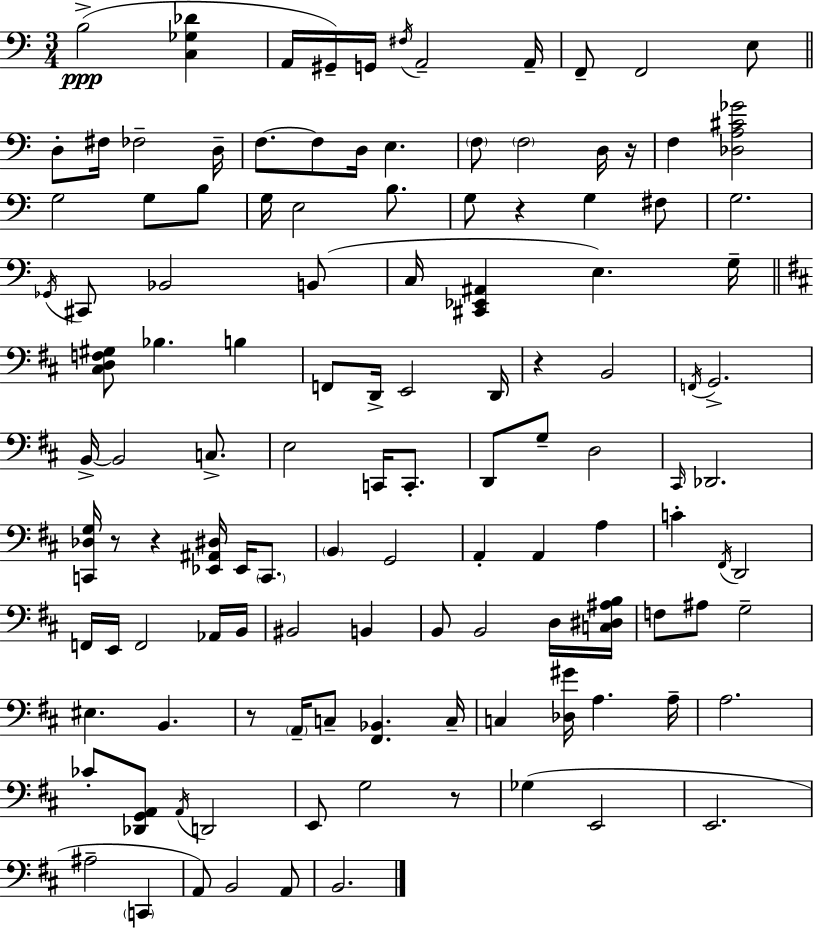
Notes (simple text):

B3/h [C3,Gb3,Db4]/q A2/s G#2/s G2/s {F#3/s} A2/h A2/s F2/e F2/h E3/e D3/e F#3/s Fb3/h D3/s F3/e. F3/e D3/s E3/q. F3/e F3/h D3/s R/s F3/q [Db3,A3,C#4,Gb4]/h G3/h G3/e B3/e G3/s E3/h B3/e. G3/e R/q G3/q F#3/e G3/h. {Gb2/s} C#2/e Bb2/h B2/e C3/s [C#2,Eb2,A#2]/q E3/q. G3/s [C#3,D3,F3,G#3]/e Bb3/q. B3/q F2/e D2/s E2/h D2/s R/q B2/h {F2/s} G2/h. B2/s B2/h C3/e. E3/h C2/s C2/e. D2/e G3/e D3/h {C#2/s} Db2/h. [C2,Db3,G3]/s R/e R/q [Eb2,A#2,D#3]/s Eb2/s C2/e. B2/q G2/h A2/q A2/q A3/q C4/q {F#2/s} D2/h F2/s E2/s F2/h Ab2/s B2/s B#2/h B2/q B2/e B2/h D3/s [C3,D#3,A#3,B3]/s F3/e A#3/e G3/h E#3/q. B2/q. R/e A2/s C3/e [F#2,Bb2]/q. C3/s C3/q [Db3,G#4]/s A3/q. A3/s A3/h. Cb4/e [Db2,G2,A2]/e {A2/s} D2/h E2/e G3/h R/e Gb3/q E2/h E2/h. A#3/h C2/q A2/e B2/h A2/e B2/h.